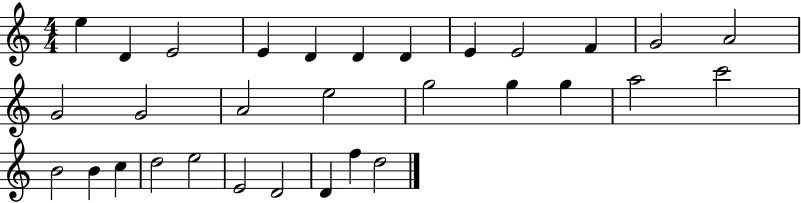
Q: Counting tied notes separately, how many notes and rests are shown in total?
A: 31